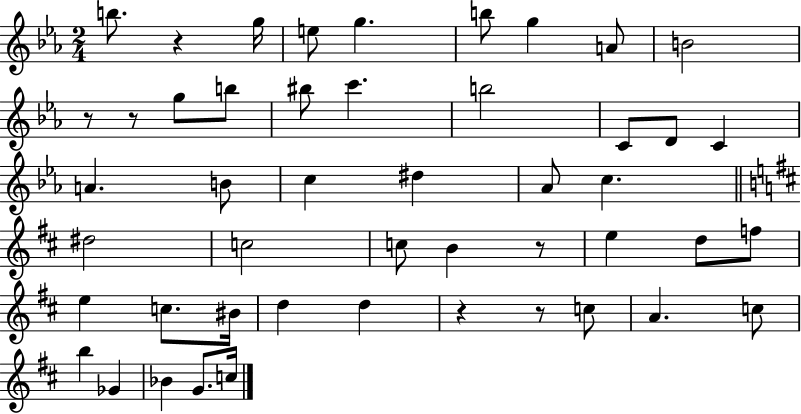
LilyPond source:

{
  \clef treble
  \numericTimeSignature
  \time 2/4
  \key ees \major
  b''8. r4 g''16 | e''8 g''4. | b''8 g''4 a'8 | b'2 | \break r8 r8 g''8 b''8 | bis''8 c'''4. | b''2 | c'8 d'8 c'4 | \break a'4. b'8 | c''4 dis''4 | aes'8 c''4. | \bar "||" \break \key d \major dis''2 | c''2 | c''8 b'4 r8 | e''4 d''8 f''8 | \break e''4 c''8. bis'16 | d''4 d''4 | r4 r8 c''8 | a'4. c''8 | \break b''4 ges'4 | bes'4 g'8. c''16 | \bar "|."
}